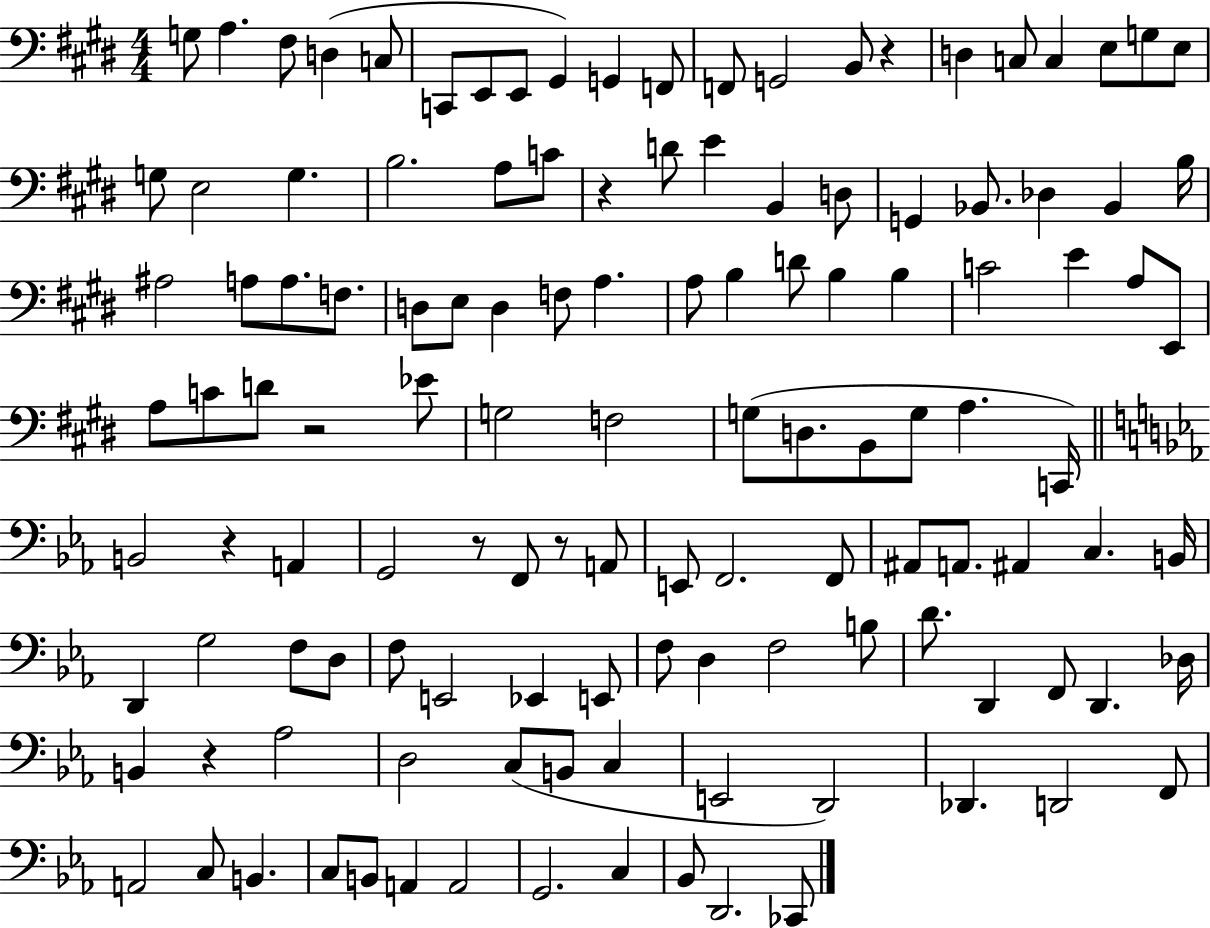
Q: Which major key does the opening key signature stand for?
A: E major